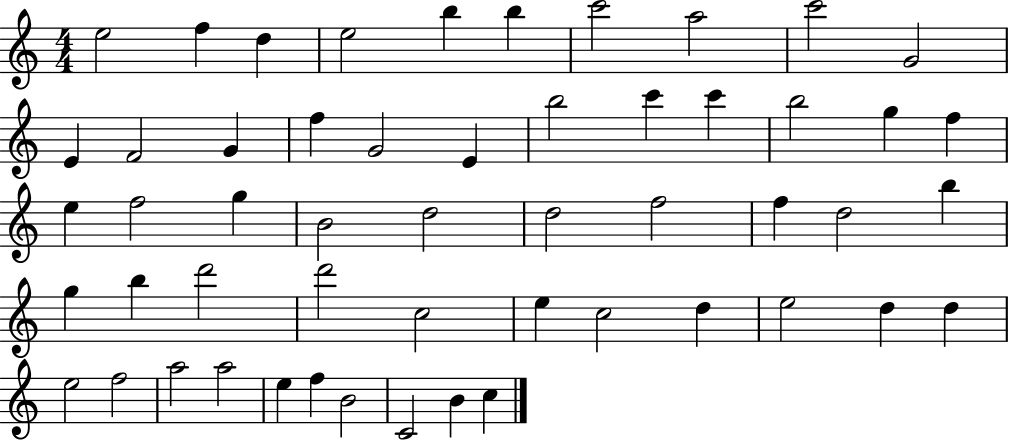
E5/h F5/q D5/q E5/h B5/q B5/q C6/h A5/h C6/h G4/h E4/q F4/h G4/q F5/q G4/h E4/q B5/h C6/q C6/q B5/h G5/q F5/q E5/q F5/h G5/q B4/h D5/h D5/h F5/h F5/q D5/h B5/q G5/q B5/q D6/h D6/h C5/h E5/q C5/h D5/q E5/h D5/q D5/q E5/h F5/h A5/h A5/h E5/q F5/q B4/h C4/h B4/q C5/q